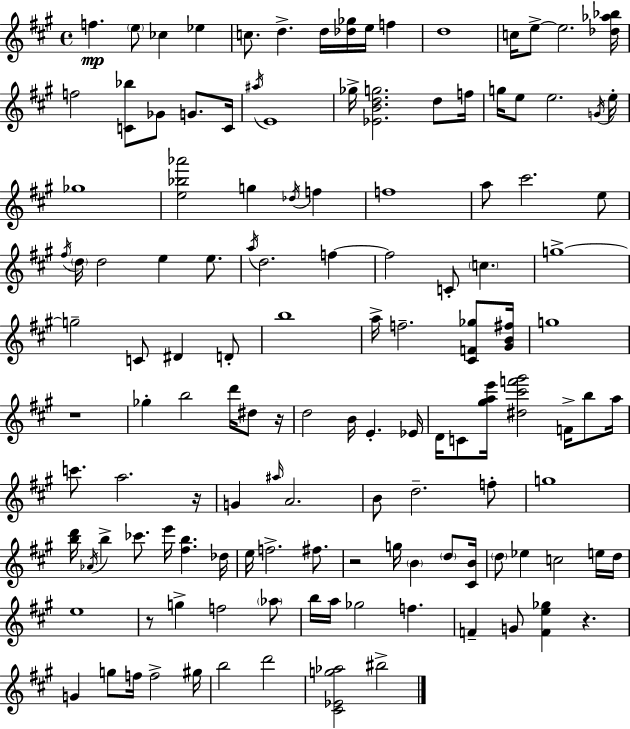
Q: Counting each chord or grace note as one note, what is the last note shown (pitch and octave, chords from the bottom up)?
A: B#5